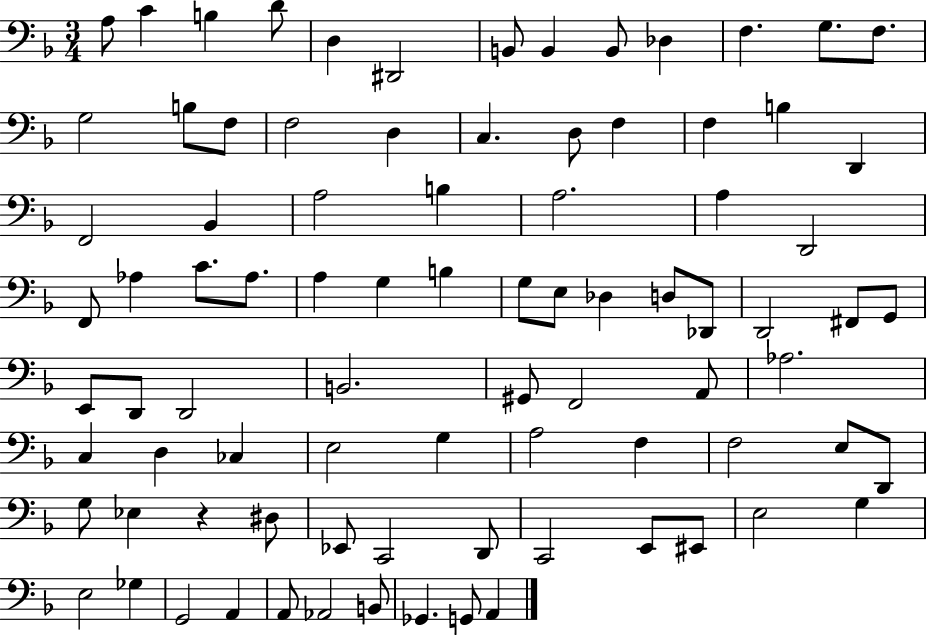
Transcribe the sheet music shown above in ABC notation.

X:1
T:
M:3/4
L:1/8
K:F clef=bass
A, C2 =B,2 D | D,2 ^D,,4 | =B,, =B,,2 =B,, _D,2 | F,3 G,3/2 F,3/2 |
G,4 =B, F, | F,4 D,2 | C,3 D, F,2 | F,2 =B,2 D,,2 |
F,,4 B,,2 | A,4 =B,2 | A,6 | A,2 D,,4 |
F,, _A,2 C3/2 _A,3/2 | A,2 G,2 =B,2 | G, E, _D,2 =D, _D,, | D,,4 ^F,, G,, |
E,, D,, D,,4 | =B,,6 | ^G,, F,,4 A,, | _A,6 |
C,2 D,2 _C,2 | E,4 G,2 | A,4 F,2 | F,4 E, D,, |
G, _E,2 z2 ^D, | _E,, C,,4 D,, | C,,4 E,, ^E,, | E,4 G,2 |
E,4 _G,2 | G,,4 A,,2 | A,, _A,,4 =B,, | _G,,3 =G,, A,,2 |]